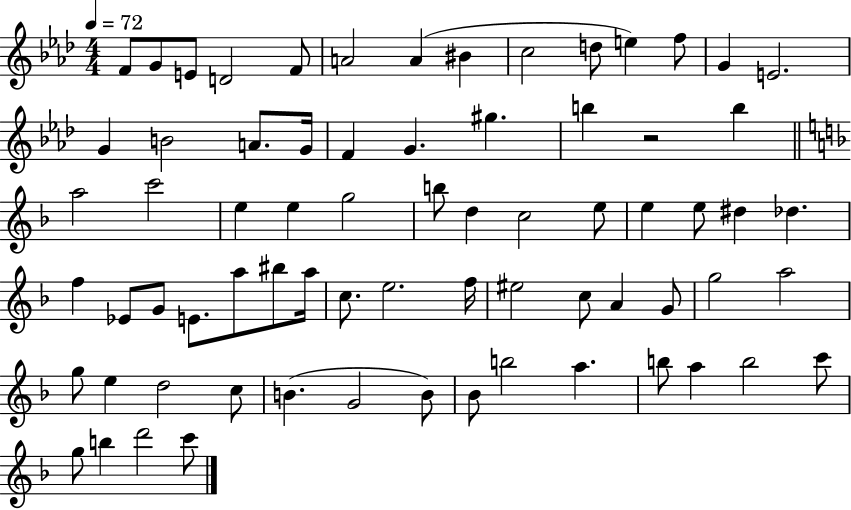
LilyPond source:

{
  \clef treble
  \numericTimeSignature
  \time 4/4
  \key aes \major
  \tempo 4 = 72
  f'8 g'8 e'8 d'2 f'8 | a'2 a'4( bis'4 | c''2 d''8 e''4) f''8 | g'4 e'2. | \break g'4 b'2 a'8. g'16 | f'4 g'4. gis''4. | b''4 r2 b''4 | \bar "||" \break \key d \minor a''2 c'''2 | e''4 e''4 g''2 | b''8 d''4 c''2 e''8 | e''4 e''8 dis''4 des''4. | \break f''4 ees'8 g'8 e'8. a''8 bis''8 a''16 | c''8. e''2. f''16 | eis''2 c''8 a'4 g'8 | g''2 a''2 | \break g''8 e''4 d''2 c''8 | b'4.( g'2 b'8) | bes'8 b''2 a''4. | b''8 a''4 b''2 c'''8 | \break g''8 b''4 d'''2 c'''8 | \bar "|."
}